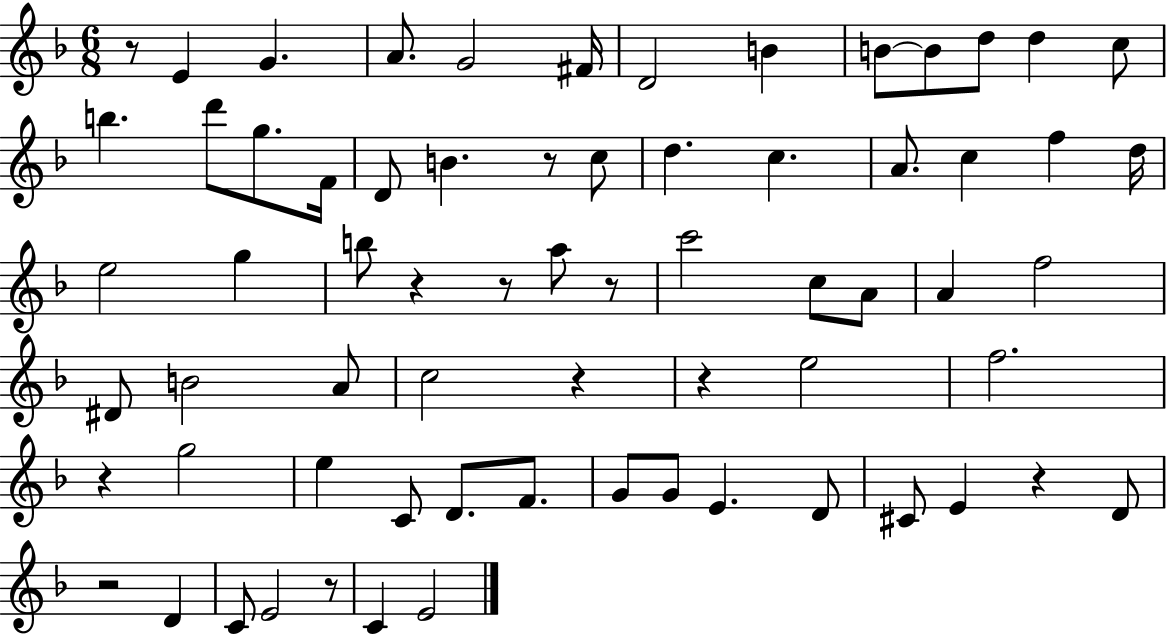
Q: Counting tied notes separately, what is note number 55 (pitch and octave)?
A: E4